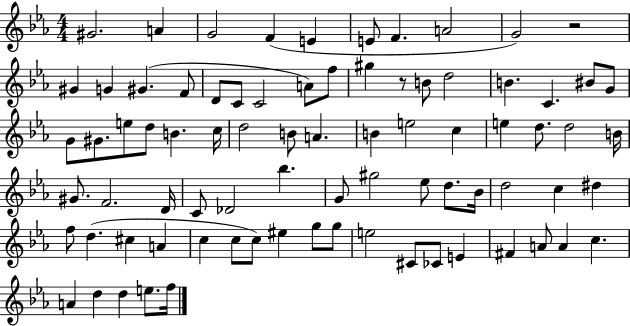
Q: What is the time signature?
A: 4/4